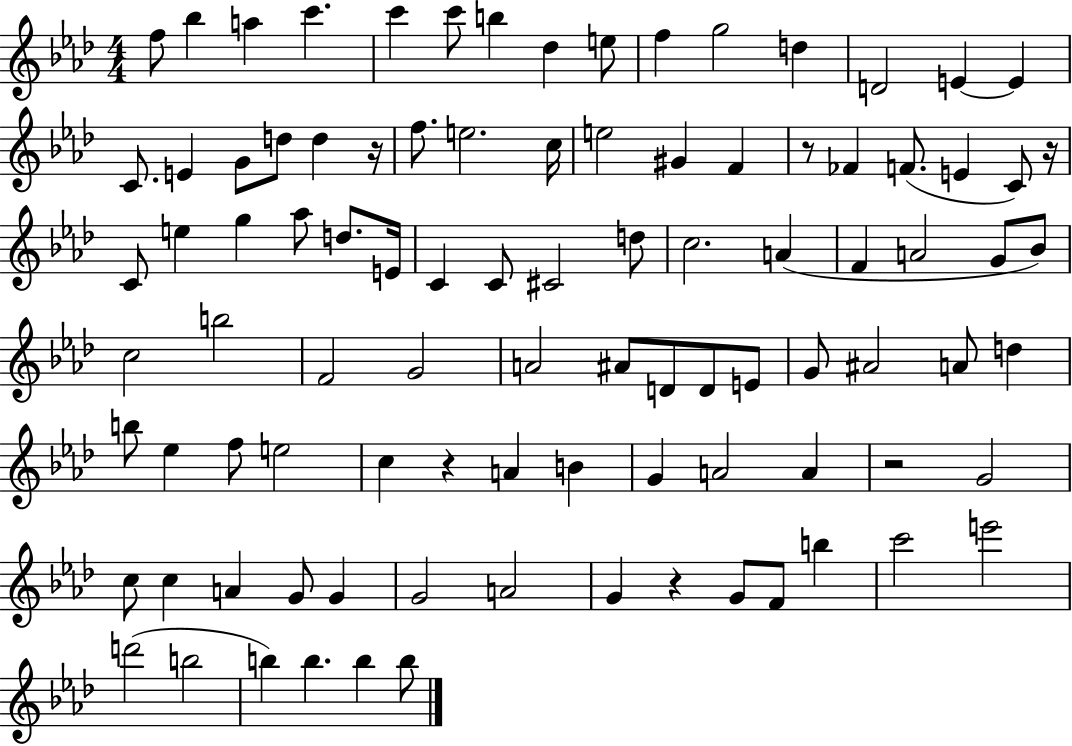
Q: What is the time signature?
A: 4/4